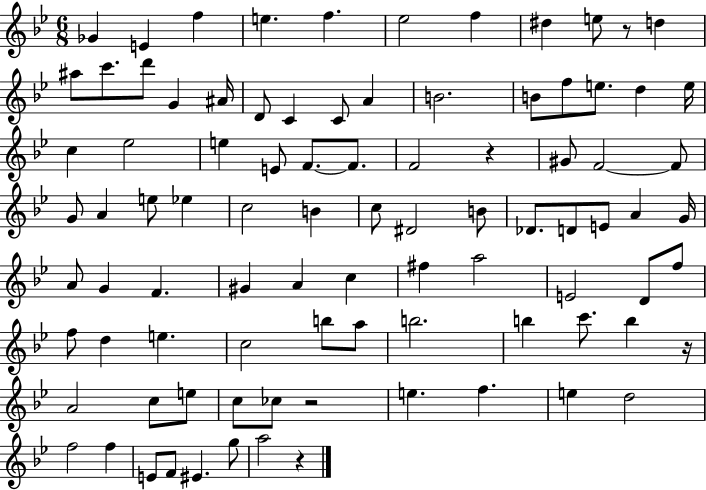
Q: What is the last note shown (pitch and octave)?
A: A5